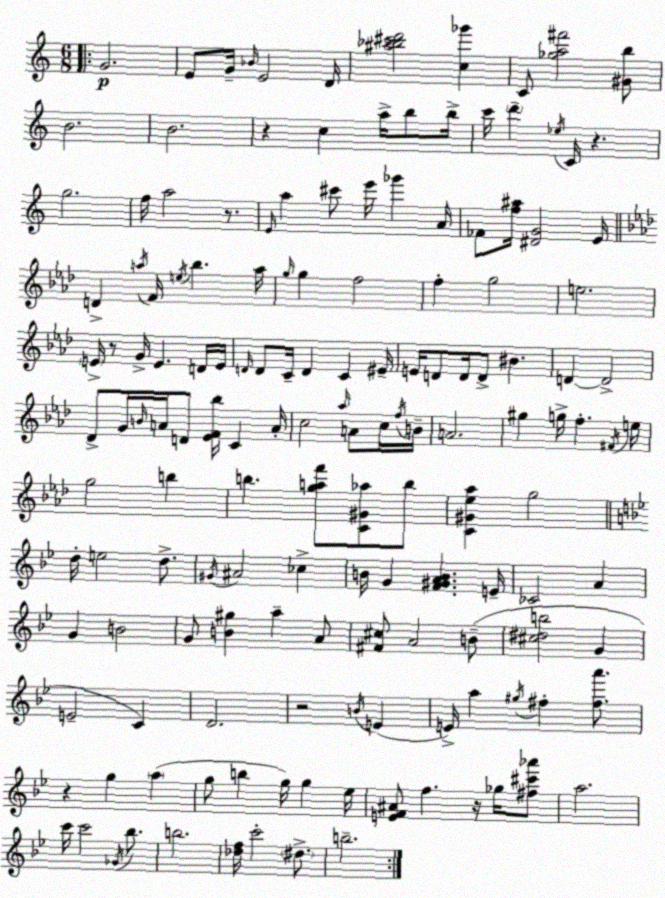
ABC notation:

X:1
T:
M:6/8
L:1/8
K:Am
|: !p!G6 | E !tenuto!G/2 {_B/2} E4 D/2 | [^a_b^c'd']4 [=c_g']2 | C [_ga^f']4 [^Gb] |
B6 | B6 | z2 c2 !accent!a/2 b !accent!b/2 | c'/2 !tenuto!d'2 {/_e/2} C/2 z3 |
g6 | f/2 a4 z3/2 | {E/2} a2 ^c' e'/2 _g'2 A/2 | _F [=f^a]/2 [^DG]4 E/2 ||
K:Ab
!accent!=D2 {/=a/2} F/2 {/=e/2} b3 =a/2 | {g/2} g2 f4 | .f2 g4 | =e6 |
!accent!=E/2 z !accent!G/2 =E3 =D/2 =E/2 | {=D/2} =D !tenuto!C/2 =D2 C2 !tenuto!^E/2 | =E/2 =D =D/2 !accent!=D ^B3 | =D2- !accent!=D4 |
!accent!D G/2 {=B/2} =A/2 =D [EF_b]/2 C2 .=A/2 | c4 {a/2} =A c/2 {/f/2} !tenuto!=B/2 | =A6 | ^g2 !accent!=g/2 .f3 {/^F/2} =e/2 |
g4 =b2 | =b3 [g=af'] [C^G_a] =b | [C^Gea]2 =g4 ||
K:Gm
.d/2 =e4 !accent!d3/2 | {/^G/2} ^A4 !accent!_c2 | =B/2 G2 [F^GA=B]3 !tenuto!=E/2 | _C4 A2 |
G2 =B4 | G [=B^g]2 !tenuto!a2 A | [^F^c] A4 (!tenuto!=B | [^c^d=b]4 G2 |
!tenuto!=E4 C2) | D6 | z4 {/=B/2} (=E2 | !accent!=E/2) a2 {/^g/2} .^f2 [^fa']3/2 |
z2 g2 (a2 | g =b2 g/2) g2 e/2 | [=EF^A] f3 z/2 _g/2 [^f^c'_a'] | a6 |
c'/2 c'4 {/_G/2} b3/2 | =b6 | [_df]/2 .c'4 !accent!^d3/2 | !tenuto!=b6 :|